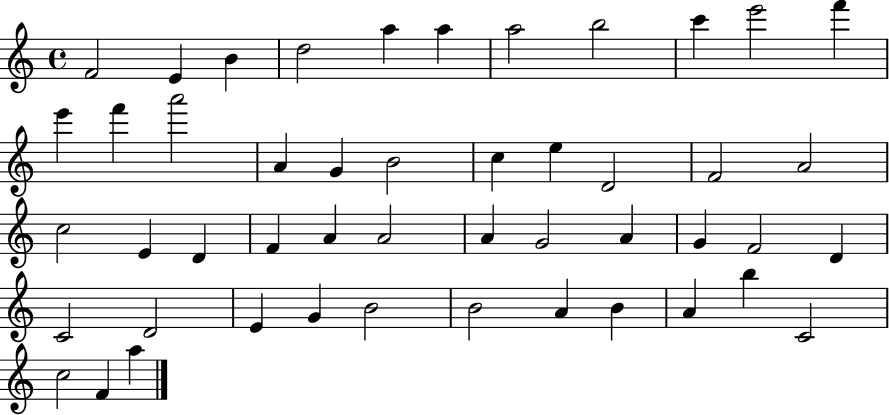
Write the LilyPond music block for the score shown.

{
  \clef treble
  \time 4/4
  \defaultTimeSignature
  \key c \major
  f'2 e'4 b'4 | d''2 a''4 a''4 | a''2 b''2 | c'''4 e'''2 f'''4 | \break e'''4 f'''4 a'''2 | a'4 g'4 b'2 | c''4 e''4 d'2 | f'2 a'2 | \break c''2 e'4 d'4 | f'4 a'4 a'2 | a'4 g'2 a'4 | g'4 f'2 d'4 | \break c'2 d'2 | e'4 g'4 b'2 | b'2 a'4 b'4 | a'4 b''4 c'2 | \break c''2 f'4 a''4 | \bar "|."
}